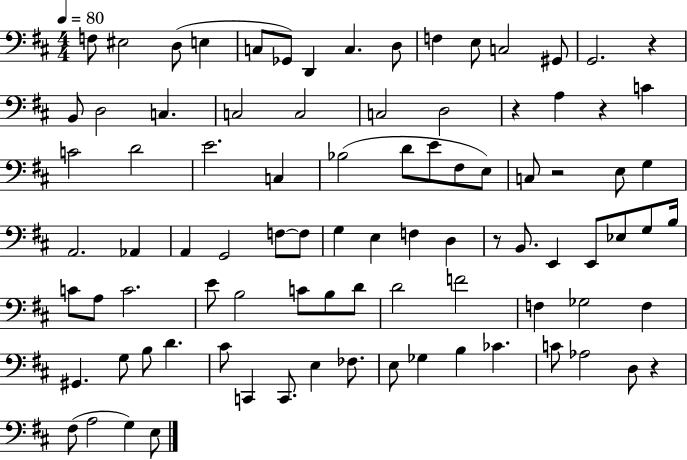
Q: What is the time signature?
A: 4/4